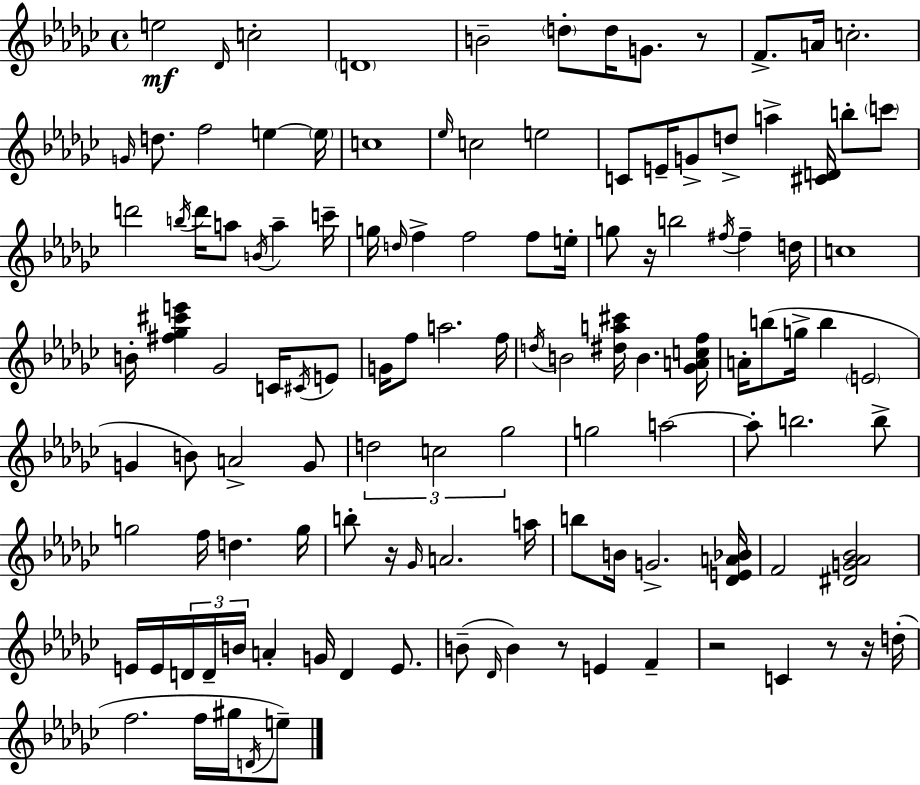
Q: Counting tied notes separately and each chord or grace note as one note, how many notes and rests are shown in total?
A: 121